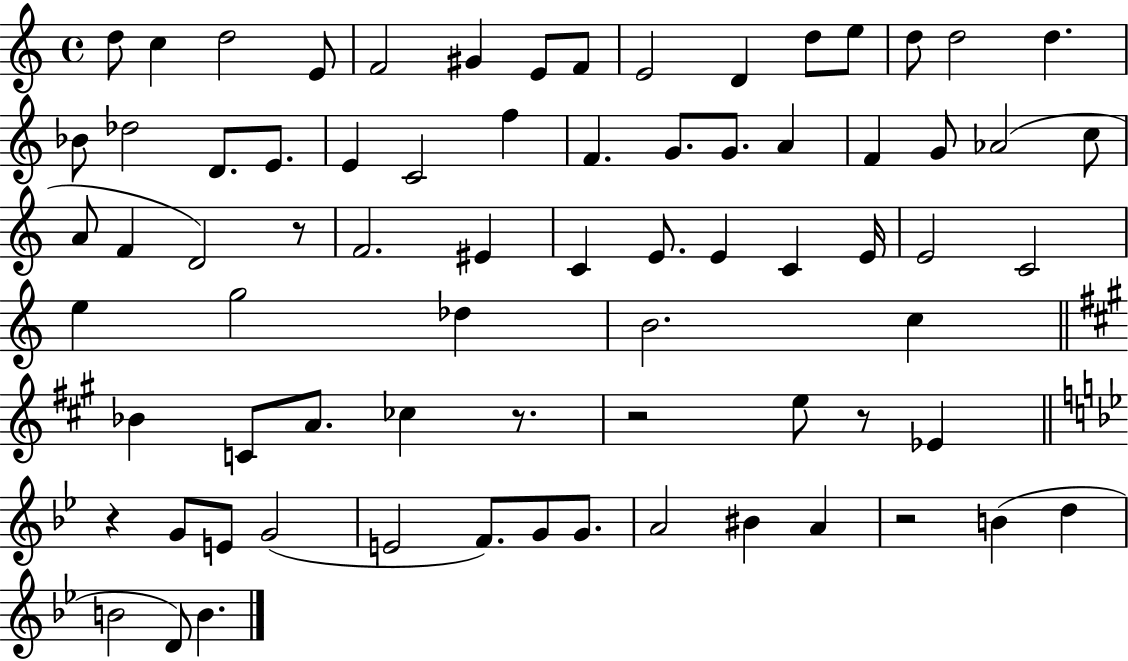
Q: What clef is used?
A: treble